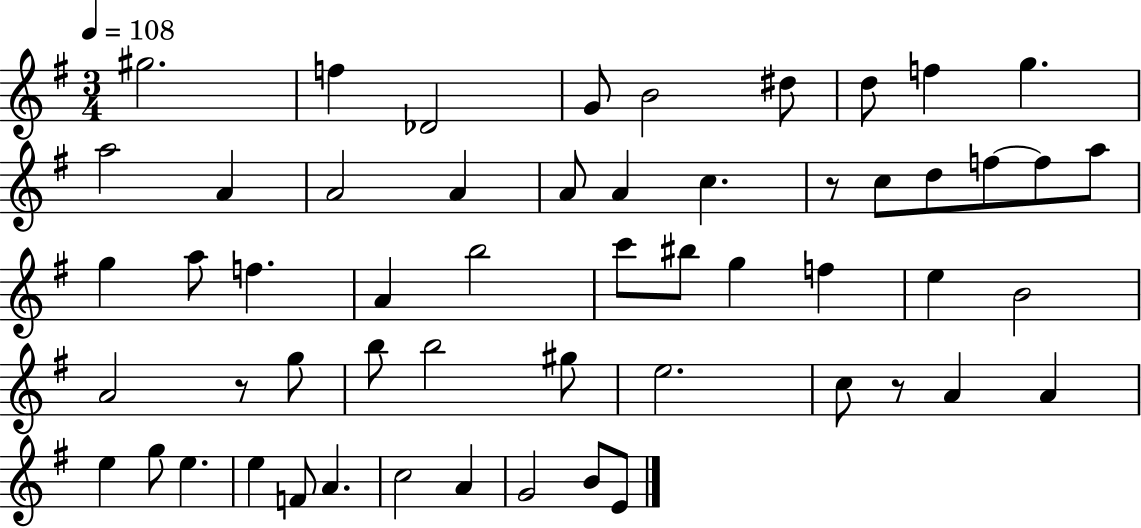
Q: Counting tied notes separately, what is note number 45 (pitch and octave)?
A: E5